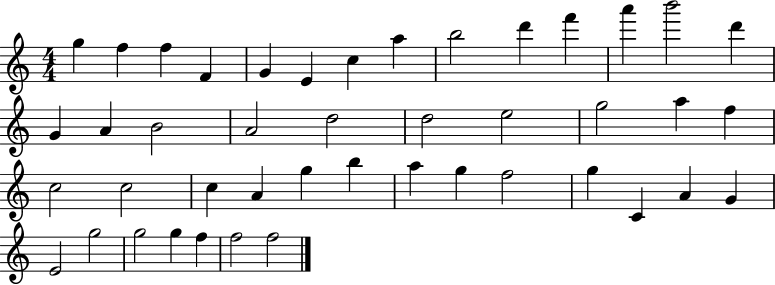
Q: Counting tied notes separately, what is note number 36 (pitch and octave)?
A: A4